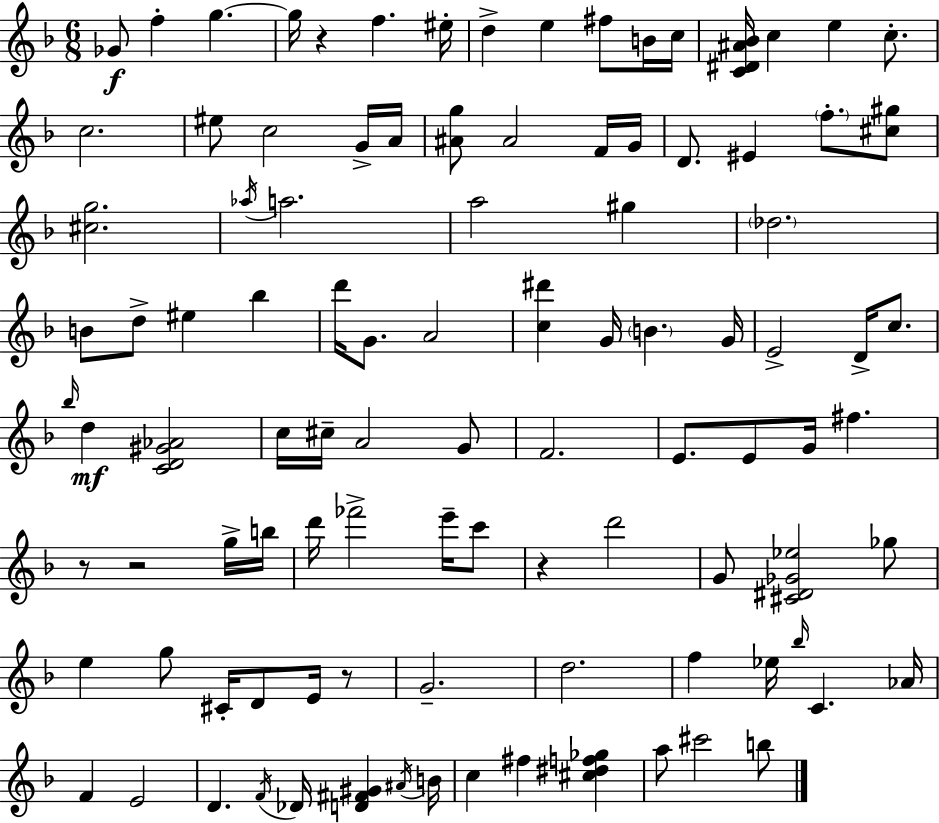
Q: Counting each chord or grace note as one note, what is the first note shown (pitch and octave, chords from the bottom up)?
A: Gb4